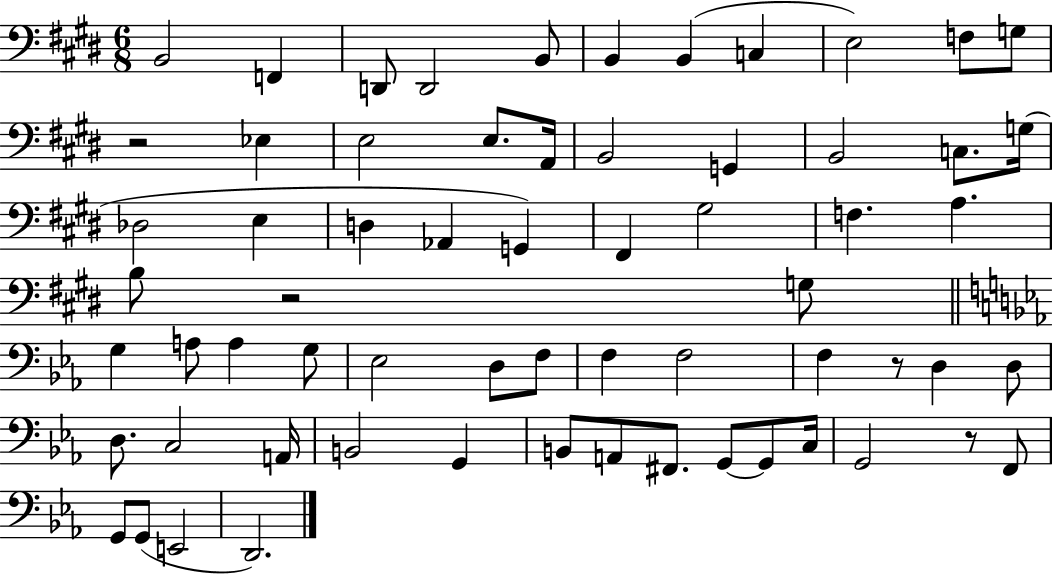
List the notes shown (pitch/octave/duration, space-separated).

B2/h F2/q D2/e D2/h B2/e B2/q B2/q C3/q E3/h F3/e G3/e R/h Eb3/q E3/h E3/e. A2/s B2/h G2/q B2/h C3/e. G3/s Db3/h E3/q D3/q Ab2/q G2/q F#2/q G#3/h F3/q. A3/q. B3/e R/h G3/e G3/q A3/e A3/q G3/e Eb3/h D3/e F3/e F3/q F3/h F3/q R/e D3/q D3/e D3/e. C3/h A2/s B2/h G2/q B2/e A2/e F#2/e. G2/e G2/e C3/s G2/h R/e F2/e G2/e G2/e E2/h D2/h.